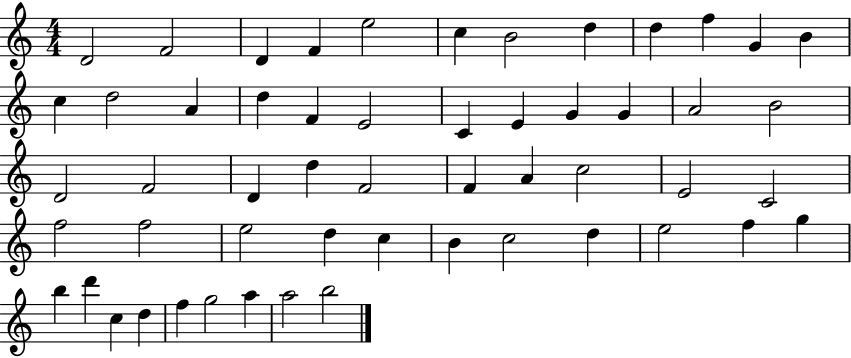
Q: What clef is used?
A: treble